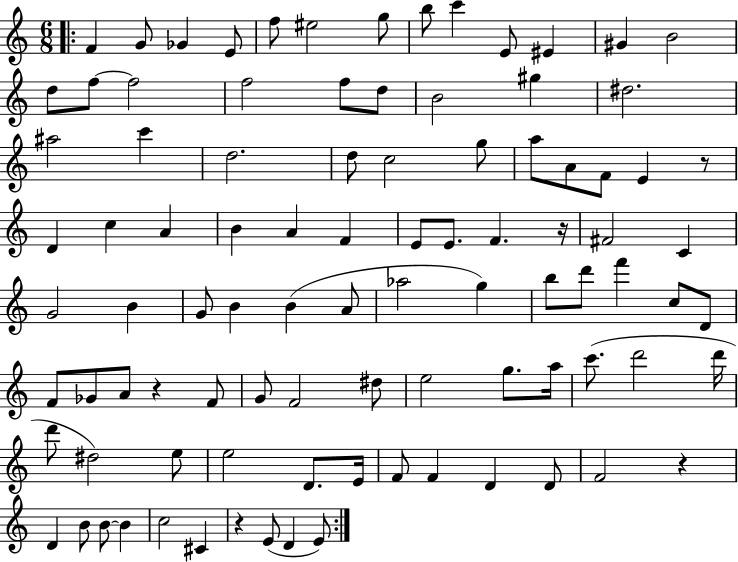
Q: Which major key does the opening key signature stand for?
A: C major